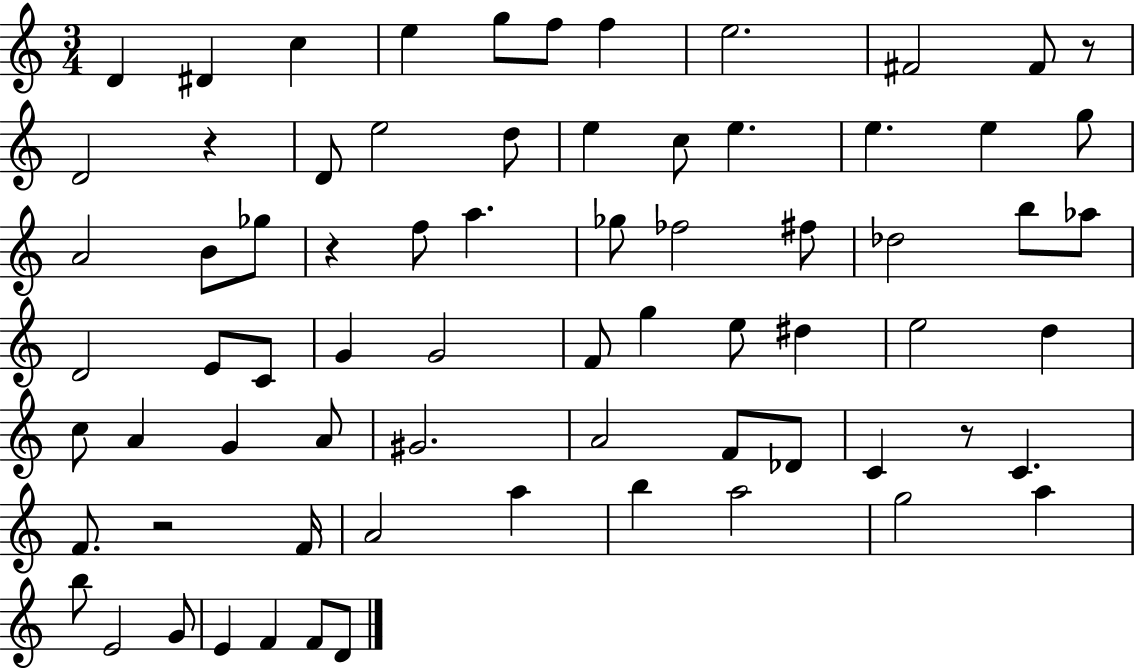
X:1
T:
M:3/4
L:1/8
K:C
D2 ^D2 c2 | e2 g f f2 | e6 | ^F4 ^F z |
D4 z2 | D e4 d | e2 c e3 | e3 e2 g |
A4 B _g | z2 f a3 | _g _f4 ^f | _d4 b _a |
D4 E C | G2 G4 | F g2 e ^d2 | e4 d2 |
c A2 G2 A | ^G6 | A4 F _D | C2 z C3 |
F3/2 z4 F/2 | A4 a2 | b2 a4 | g4 a2 |
b E4 G | E2 F2 F D |]